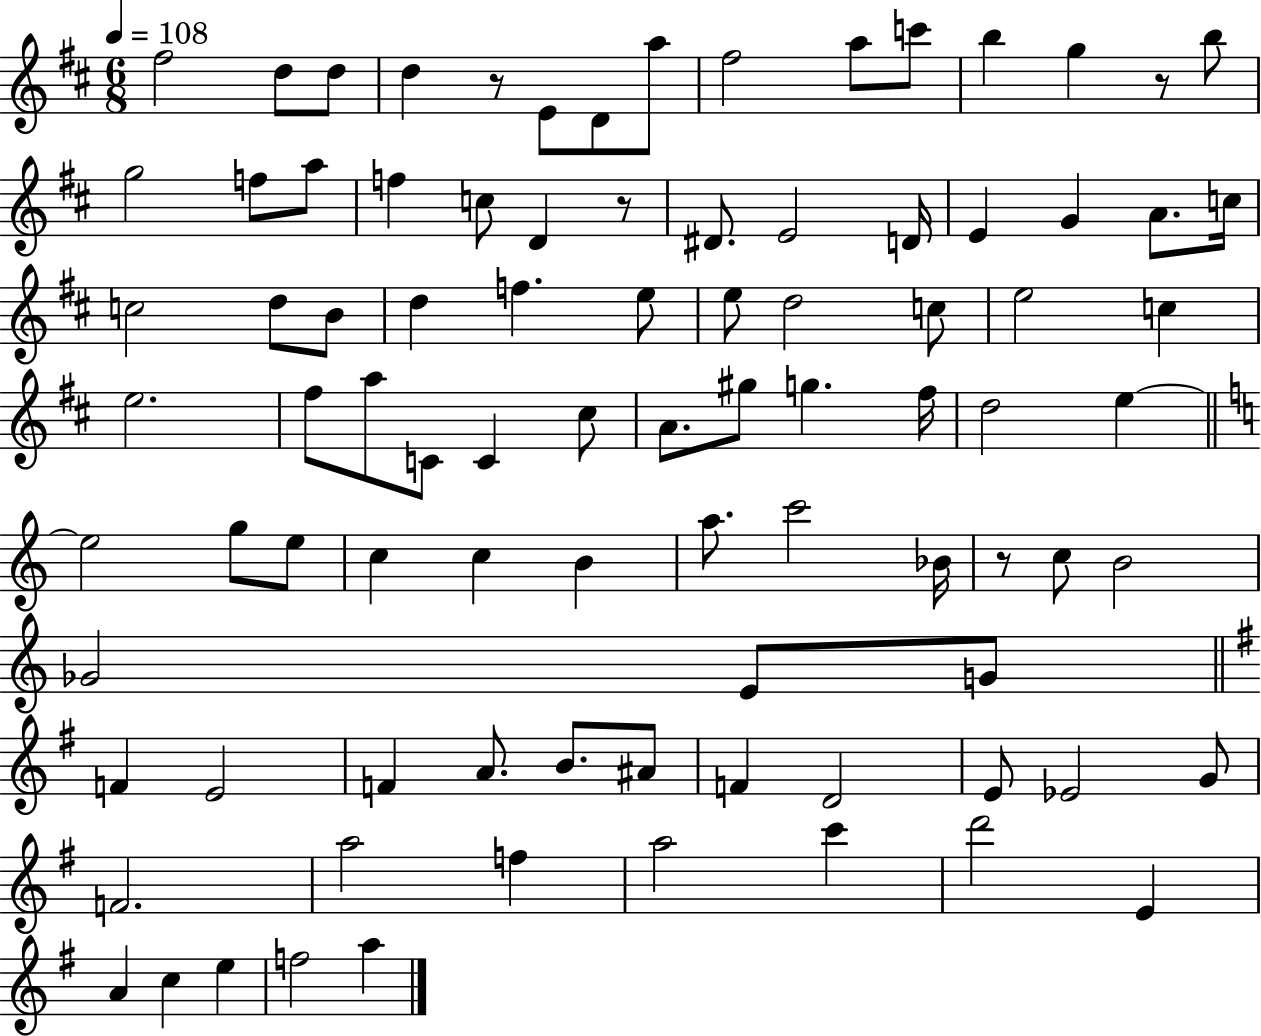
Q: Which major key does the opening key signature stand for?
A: D major